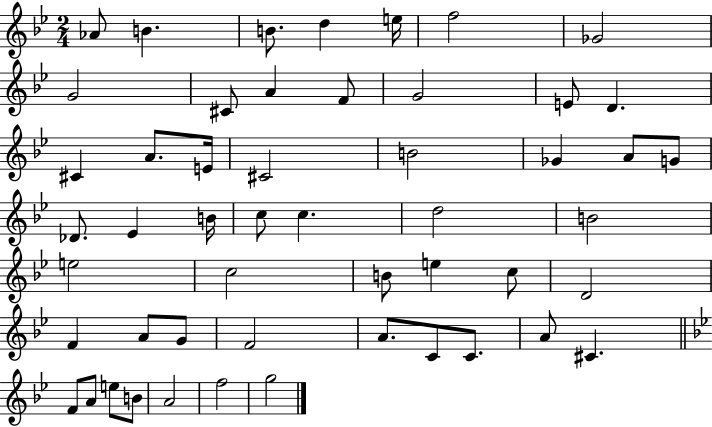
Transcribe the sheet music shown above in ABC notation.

X:1
T:
M:2/4
L:1/8
K:Bb
_A =B3 | =B3/2 d2 =e/2 | f4 | _G4 |
G4 | ^C A2 F | G4 | =E D3 |
^C2 A3/2 =E/2 | ^C4 | =B4 | _G2 A =G |
_D3/2 E2 =B/2 | c c3 | d4 | =B4 |
=e4 | c4 | =B =e2 c | D4 |
F2 A G | F4 | A3/2 C C3/2 | A ^C3 ||
K:Gm
F A =e =B | A4 | f4 | g4 |]